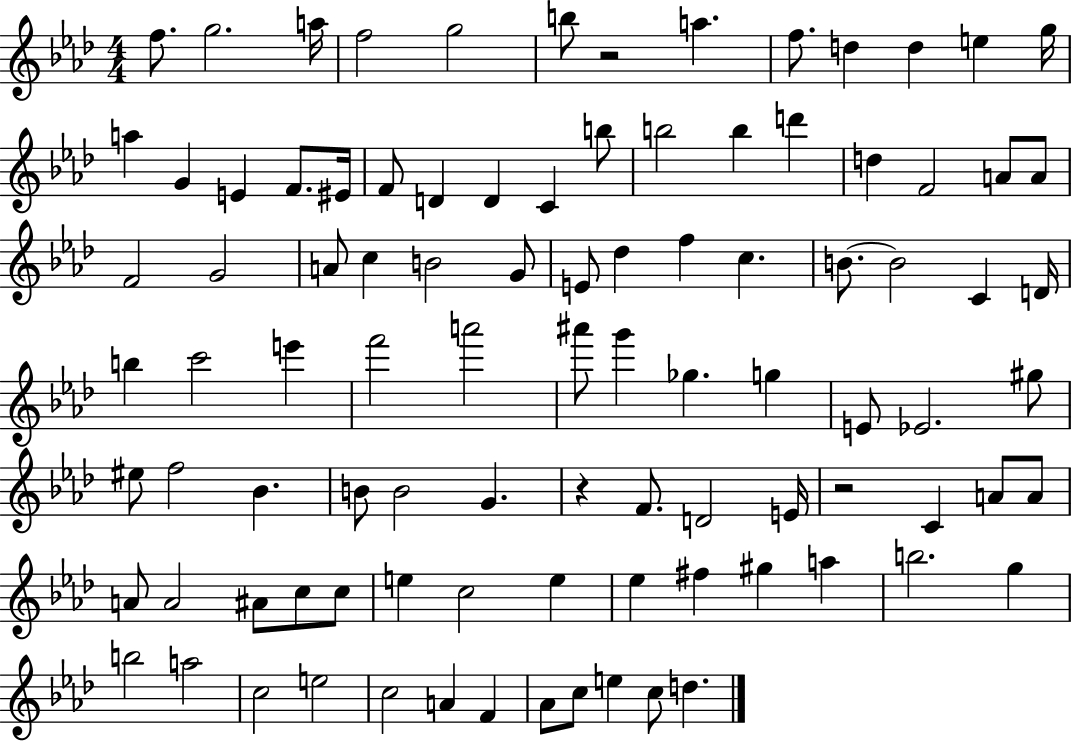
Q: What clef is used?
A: treble